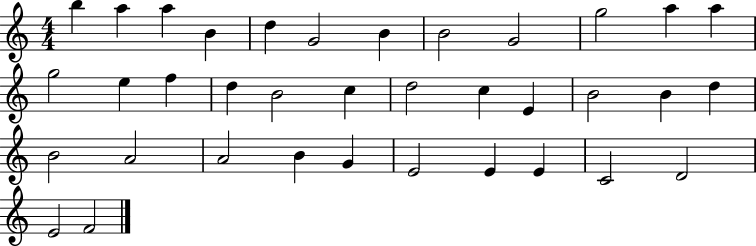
{
  \clef treble
  \numericTimeSignature
  \time 4/4
  \key c \major
  b''4 a''4 a''4 b'4 | d''4 g'2 b'4 | b'2 g'2 | g''2 a''4 a''4 | \break g''2 e''4 f''4 | d''4 b'2 c''4 | d''2 c''4 e'4 | b'2 b'4 d''4 | \break b'2 a'2 | a'2 b'4 g'4 | e'2 e'4 e'4 | c'2 d'2 | \break e'2 f'2 | \bar "|."
}